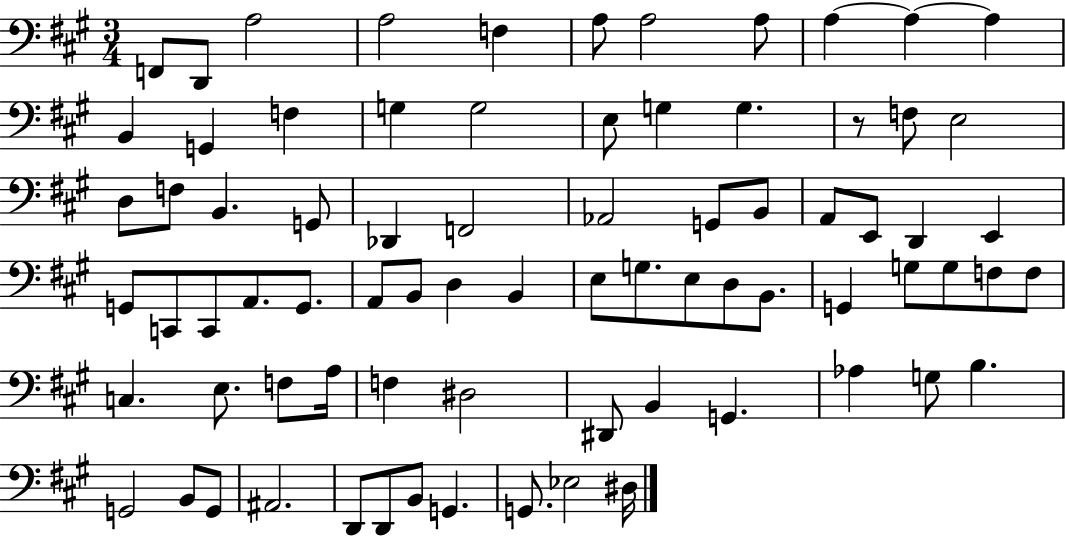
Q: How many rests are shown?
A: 1